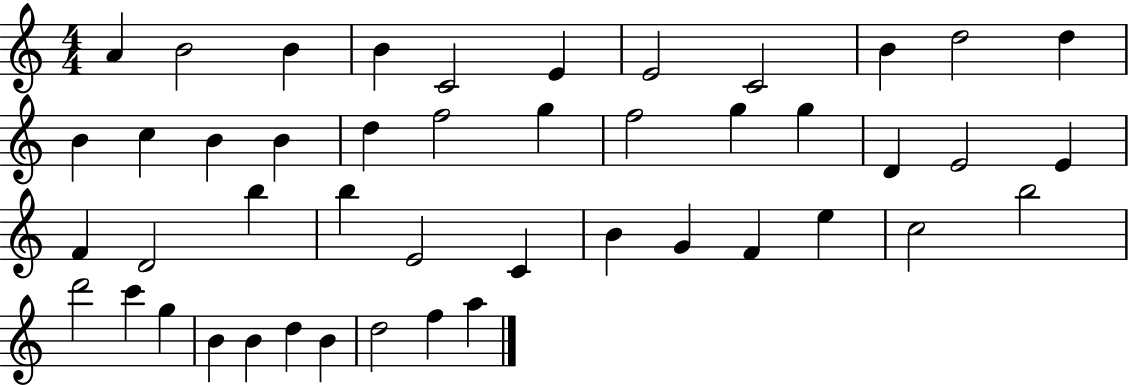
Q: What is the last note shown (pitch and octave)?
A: A5